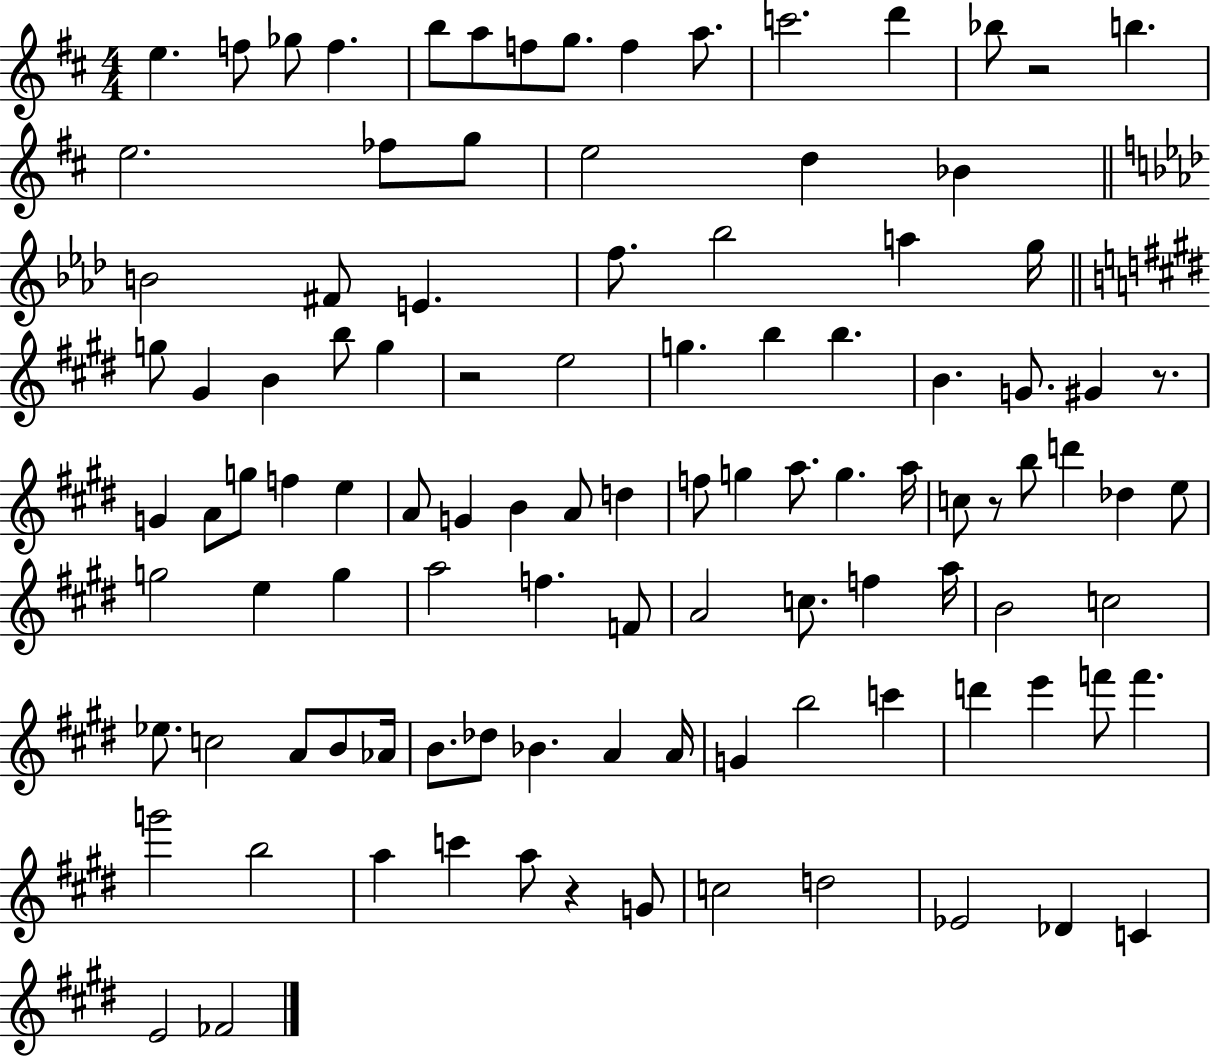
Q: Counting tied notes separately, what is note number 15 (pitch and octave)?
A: E5